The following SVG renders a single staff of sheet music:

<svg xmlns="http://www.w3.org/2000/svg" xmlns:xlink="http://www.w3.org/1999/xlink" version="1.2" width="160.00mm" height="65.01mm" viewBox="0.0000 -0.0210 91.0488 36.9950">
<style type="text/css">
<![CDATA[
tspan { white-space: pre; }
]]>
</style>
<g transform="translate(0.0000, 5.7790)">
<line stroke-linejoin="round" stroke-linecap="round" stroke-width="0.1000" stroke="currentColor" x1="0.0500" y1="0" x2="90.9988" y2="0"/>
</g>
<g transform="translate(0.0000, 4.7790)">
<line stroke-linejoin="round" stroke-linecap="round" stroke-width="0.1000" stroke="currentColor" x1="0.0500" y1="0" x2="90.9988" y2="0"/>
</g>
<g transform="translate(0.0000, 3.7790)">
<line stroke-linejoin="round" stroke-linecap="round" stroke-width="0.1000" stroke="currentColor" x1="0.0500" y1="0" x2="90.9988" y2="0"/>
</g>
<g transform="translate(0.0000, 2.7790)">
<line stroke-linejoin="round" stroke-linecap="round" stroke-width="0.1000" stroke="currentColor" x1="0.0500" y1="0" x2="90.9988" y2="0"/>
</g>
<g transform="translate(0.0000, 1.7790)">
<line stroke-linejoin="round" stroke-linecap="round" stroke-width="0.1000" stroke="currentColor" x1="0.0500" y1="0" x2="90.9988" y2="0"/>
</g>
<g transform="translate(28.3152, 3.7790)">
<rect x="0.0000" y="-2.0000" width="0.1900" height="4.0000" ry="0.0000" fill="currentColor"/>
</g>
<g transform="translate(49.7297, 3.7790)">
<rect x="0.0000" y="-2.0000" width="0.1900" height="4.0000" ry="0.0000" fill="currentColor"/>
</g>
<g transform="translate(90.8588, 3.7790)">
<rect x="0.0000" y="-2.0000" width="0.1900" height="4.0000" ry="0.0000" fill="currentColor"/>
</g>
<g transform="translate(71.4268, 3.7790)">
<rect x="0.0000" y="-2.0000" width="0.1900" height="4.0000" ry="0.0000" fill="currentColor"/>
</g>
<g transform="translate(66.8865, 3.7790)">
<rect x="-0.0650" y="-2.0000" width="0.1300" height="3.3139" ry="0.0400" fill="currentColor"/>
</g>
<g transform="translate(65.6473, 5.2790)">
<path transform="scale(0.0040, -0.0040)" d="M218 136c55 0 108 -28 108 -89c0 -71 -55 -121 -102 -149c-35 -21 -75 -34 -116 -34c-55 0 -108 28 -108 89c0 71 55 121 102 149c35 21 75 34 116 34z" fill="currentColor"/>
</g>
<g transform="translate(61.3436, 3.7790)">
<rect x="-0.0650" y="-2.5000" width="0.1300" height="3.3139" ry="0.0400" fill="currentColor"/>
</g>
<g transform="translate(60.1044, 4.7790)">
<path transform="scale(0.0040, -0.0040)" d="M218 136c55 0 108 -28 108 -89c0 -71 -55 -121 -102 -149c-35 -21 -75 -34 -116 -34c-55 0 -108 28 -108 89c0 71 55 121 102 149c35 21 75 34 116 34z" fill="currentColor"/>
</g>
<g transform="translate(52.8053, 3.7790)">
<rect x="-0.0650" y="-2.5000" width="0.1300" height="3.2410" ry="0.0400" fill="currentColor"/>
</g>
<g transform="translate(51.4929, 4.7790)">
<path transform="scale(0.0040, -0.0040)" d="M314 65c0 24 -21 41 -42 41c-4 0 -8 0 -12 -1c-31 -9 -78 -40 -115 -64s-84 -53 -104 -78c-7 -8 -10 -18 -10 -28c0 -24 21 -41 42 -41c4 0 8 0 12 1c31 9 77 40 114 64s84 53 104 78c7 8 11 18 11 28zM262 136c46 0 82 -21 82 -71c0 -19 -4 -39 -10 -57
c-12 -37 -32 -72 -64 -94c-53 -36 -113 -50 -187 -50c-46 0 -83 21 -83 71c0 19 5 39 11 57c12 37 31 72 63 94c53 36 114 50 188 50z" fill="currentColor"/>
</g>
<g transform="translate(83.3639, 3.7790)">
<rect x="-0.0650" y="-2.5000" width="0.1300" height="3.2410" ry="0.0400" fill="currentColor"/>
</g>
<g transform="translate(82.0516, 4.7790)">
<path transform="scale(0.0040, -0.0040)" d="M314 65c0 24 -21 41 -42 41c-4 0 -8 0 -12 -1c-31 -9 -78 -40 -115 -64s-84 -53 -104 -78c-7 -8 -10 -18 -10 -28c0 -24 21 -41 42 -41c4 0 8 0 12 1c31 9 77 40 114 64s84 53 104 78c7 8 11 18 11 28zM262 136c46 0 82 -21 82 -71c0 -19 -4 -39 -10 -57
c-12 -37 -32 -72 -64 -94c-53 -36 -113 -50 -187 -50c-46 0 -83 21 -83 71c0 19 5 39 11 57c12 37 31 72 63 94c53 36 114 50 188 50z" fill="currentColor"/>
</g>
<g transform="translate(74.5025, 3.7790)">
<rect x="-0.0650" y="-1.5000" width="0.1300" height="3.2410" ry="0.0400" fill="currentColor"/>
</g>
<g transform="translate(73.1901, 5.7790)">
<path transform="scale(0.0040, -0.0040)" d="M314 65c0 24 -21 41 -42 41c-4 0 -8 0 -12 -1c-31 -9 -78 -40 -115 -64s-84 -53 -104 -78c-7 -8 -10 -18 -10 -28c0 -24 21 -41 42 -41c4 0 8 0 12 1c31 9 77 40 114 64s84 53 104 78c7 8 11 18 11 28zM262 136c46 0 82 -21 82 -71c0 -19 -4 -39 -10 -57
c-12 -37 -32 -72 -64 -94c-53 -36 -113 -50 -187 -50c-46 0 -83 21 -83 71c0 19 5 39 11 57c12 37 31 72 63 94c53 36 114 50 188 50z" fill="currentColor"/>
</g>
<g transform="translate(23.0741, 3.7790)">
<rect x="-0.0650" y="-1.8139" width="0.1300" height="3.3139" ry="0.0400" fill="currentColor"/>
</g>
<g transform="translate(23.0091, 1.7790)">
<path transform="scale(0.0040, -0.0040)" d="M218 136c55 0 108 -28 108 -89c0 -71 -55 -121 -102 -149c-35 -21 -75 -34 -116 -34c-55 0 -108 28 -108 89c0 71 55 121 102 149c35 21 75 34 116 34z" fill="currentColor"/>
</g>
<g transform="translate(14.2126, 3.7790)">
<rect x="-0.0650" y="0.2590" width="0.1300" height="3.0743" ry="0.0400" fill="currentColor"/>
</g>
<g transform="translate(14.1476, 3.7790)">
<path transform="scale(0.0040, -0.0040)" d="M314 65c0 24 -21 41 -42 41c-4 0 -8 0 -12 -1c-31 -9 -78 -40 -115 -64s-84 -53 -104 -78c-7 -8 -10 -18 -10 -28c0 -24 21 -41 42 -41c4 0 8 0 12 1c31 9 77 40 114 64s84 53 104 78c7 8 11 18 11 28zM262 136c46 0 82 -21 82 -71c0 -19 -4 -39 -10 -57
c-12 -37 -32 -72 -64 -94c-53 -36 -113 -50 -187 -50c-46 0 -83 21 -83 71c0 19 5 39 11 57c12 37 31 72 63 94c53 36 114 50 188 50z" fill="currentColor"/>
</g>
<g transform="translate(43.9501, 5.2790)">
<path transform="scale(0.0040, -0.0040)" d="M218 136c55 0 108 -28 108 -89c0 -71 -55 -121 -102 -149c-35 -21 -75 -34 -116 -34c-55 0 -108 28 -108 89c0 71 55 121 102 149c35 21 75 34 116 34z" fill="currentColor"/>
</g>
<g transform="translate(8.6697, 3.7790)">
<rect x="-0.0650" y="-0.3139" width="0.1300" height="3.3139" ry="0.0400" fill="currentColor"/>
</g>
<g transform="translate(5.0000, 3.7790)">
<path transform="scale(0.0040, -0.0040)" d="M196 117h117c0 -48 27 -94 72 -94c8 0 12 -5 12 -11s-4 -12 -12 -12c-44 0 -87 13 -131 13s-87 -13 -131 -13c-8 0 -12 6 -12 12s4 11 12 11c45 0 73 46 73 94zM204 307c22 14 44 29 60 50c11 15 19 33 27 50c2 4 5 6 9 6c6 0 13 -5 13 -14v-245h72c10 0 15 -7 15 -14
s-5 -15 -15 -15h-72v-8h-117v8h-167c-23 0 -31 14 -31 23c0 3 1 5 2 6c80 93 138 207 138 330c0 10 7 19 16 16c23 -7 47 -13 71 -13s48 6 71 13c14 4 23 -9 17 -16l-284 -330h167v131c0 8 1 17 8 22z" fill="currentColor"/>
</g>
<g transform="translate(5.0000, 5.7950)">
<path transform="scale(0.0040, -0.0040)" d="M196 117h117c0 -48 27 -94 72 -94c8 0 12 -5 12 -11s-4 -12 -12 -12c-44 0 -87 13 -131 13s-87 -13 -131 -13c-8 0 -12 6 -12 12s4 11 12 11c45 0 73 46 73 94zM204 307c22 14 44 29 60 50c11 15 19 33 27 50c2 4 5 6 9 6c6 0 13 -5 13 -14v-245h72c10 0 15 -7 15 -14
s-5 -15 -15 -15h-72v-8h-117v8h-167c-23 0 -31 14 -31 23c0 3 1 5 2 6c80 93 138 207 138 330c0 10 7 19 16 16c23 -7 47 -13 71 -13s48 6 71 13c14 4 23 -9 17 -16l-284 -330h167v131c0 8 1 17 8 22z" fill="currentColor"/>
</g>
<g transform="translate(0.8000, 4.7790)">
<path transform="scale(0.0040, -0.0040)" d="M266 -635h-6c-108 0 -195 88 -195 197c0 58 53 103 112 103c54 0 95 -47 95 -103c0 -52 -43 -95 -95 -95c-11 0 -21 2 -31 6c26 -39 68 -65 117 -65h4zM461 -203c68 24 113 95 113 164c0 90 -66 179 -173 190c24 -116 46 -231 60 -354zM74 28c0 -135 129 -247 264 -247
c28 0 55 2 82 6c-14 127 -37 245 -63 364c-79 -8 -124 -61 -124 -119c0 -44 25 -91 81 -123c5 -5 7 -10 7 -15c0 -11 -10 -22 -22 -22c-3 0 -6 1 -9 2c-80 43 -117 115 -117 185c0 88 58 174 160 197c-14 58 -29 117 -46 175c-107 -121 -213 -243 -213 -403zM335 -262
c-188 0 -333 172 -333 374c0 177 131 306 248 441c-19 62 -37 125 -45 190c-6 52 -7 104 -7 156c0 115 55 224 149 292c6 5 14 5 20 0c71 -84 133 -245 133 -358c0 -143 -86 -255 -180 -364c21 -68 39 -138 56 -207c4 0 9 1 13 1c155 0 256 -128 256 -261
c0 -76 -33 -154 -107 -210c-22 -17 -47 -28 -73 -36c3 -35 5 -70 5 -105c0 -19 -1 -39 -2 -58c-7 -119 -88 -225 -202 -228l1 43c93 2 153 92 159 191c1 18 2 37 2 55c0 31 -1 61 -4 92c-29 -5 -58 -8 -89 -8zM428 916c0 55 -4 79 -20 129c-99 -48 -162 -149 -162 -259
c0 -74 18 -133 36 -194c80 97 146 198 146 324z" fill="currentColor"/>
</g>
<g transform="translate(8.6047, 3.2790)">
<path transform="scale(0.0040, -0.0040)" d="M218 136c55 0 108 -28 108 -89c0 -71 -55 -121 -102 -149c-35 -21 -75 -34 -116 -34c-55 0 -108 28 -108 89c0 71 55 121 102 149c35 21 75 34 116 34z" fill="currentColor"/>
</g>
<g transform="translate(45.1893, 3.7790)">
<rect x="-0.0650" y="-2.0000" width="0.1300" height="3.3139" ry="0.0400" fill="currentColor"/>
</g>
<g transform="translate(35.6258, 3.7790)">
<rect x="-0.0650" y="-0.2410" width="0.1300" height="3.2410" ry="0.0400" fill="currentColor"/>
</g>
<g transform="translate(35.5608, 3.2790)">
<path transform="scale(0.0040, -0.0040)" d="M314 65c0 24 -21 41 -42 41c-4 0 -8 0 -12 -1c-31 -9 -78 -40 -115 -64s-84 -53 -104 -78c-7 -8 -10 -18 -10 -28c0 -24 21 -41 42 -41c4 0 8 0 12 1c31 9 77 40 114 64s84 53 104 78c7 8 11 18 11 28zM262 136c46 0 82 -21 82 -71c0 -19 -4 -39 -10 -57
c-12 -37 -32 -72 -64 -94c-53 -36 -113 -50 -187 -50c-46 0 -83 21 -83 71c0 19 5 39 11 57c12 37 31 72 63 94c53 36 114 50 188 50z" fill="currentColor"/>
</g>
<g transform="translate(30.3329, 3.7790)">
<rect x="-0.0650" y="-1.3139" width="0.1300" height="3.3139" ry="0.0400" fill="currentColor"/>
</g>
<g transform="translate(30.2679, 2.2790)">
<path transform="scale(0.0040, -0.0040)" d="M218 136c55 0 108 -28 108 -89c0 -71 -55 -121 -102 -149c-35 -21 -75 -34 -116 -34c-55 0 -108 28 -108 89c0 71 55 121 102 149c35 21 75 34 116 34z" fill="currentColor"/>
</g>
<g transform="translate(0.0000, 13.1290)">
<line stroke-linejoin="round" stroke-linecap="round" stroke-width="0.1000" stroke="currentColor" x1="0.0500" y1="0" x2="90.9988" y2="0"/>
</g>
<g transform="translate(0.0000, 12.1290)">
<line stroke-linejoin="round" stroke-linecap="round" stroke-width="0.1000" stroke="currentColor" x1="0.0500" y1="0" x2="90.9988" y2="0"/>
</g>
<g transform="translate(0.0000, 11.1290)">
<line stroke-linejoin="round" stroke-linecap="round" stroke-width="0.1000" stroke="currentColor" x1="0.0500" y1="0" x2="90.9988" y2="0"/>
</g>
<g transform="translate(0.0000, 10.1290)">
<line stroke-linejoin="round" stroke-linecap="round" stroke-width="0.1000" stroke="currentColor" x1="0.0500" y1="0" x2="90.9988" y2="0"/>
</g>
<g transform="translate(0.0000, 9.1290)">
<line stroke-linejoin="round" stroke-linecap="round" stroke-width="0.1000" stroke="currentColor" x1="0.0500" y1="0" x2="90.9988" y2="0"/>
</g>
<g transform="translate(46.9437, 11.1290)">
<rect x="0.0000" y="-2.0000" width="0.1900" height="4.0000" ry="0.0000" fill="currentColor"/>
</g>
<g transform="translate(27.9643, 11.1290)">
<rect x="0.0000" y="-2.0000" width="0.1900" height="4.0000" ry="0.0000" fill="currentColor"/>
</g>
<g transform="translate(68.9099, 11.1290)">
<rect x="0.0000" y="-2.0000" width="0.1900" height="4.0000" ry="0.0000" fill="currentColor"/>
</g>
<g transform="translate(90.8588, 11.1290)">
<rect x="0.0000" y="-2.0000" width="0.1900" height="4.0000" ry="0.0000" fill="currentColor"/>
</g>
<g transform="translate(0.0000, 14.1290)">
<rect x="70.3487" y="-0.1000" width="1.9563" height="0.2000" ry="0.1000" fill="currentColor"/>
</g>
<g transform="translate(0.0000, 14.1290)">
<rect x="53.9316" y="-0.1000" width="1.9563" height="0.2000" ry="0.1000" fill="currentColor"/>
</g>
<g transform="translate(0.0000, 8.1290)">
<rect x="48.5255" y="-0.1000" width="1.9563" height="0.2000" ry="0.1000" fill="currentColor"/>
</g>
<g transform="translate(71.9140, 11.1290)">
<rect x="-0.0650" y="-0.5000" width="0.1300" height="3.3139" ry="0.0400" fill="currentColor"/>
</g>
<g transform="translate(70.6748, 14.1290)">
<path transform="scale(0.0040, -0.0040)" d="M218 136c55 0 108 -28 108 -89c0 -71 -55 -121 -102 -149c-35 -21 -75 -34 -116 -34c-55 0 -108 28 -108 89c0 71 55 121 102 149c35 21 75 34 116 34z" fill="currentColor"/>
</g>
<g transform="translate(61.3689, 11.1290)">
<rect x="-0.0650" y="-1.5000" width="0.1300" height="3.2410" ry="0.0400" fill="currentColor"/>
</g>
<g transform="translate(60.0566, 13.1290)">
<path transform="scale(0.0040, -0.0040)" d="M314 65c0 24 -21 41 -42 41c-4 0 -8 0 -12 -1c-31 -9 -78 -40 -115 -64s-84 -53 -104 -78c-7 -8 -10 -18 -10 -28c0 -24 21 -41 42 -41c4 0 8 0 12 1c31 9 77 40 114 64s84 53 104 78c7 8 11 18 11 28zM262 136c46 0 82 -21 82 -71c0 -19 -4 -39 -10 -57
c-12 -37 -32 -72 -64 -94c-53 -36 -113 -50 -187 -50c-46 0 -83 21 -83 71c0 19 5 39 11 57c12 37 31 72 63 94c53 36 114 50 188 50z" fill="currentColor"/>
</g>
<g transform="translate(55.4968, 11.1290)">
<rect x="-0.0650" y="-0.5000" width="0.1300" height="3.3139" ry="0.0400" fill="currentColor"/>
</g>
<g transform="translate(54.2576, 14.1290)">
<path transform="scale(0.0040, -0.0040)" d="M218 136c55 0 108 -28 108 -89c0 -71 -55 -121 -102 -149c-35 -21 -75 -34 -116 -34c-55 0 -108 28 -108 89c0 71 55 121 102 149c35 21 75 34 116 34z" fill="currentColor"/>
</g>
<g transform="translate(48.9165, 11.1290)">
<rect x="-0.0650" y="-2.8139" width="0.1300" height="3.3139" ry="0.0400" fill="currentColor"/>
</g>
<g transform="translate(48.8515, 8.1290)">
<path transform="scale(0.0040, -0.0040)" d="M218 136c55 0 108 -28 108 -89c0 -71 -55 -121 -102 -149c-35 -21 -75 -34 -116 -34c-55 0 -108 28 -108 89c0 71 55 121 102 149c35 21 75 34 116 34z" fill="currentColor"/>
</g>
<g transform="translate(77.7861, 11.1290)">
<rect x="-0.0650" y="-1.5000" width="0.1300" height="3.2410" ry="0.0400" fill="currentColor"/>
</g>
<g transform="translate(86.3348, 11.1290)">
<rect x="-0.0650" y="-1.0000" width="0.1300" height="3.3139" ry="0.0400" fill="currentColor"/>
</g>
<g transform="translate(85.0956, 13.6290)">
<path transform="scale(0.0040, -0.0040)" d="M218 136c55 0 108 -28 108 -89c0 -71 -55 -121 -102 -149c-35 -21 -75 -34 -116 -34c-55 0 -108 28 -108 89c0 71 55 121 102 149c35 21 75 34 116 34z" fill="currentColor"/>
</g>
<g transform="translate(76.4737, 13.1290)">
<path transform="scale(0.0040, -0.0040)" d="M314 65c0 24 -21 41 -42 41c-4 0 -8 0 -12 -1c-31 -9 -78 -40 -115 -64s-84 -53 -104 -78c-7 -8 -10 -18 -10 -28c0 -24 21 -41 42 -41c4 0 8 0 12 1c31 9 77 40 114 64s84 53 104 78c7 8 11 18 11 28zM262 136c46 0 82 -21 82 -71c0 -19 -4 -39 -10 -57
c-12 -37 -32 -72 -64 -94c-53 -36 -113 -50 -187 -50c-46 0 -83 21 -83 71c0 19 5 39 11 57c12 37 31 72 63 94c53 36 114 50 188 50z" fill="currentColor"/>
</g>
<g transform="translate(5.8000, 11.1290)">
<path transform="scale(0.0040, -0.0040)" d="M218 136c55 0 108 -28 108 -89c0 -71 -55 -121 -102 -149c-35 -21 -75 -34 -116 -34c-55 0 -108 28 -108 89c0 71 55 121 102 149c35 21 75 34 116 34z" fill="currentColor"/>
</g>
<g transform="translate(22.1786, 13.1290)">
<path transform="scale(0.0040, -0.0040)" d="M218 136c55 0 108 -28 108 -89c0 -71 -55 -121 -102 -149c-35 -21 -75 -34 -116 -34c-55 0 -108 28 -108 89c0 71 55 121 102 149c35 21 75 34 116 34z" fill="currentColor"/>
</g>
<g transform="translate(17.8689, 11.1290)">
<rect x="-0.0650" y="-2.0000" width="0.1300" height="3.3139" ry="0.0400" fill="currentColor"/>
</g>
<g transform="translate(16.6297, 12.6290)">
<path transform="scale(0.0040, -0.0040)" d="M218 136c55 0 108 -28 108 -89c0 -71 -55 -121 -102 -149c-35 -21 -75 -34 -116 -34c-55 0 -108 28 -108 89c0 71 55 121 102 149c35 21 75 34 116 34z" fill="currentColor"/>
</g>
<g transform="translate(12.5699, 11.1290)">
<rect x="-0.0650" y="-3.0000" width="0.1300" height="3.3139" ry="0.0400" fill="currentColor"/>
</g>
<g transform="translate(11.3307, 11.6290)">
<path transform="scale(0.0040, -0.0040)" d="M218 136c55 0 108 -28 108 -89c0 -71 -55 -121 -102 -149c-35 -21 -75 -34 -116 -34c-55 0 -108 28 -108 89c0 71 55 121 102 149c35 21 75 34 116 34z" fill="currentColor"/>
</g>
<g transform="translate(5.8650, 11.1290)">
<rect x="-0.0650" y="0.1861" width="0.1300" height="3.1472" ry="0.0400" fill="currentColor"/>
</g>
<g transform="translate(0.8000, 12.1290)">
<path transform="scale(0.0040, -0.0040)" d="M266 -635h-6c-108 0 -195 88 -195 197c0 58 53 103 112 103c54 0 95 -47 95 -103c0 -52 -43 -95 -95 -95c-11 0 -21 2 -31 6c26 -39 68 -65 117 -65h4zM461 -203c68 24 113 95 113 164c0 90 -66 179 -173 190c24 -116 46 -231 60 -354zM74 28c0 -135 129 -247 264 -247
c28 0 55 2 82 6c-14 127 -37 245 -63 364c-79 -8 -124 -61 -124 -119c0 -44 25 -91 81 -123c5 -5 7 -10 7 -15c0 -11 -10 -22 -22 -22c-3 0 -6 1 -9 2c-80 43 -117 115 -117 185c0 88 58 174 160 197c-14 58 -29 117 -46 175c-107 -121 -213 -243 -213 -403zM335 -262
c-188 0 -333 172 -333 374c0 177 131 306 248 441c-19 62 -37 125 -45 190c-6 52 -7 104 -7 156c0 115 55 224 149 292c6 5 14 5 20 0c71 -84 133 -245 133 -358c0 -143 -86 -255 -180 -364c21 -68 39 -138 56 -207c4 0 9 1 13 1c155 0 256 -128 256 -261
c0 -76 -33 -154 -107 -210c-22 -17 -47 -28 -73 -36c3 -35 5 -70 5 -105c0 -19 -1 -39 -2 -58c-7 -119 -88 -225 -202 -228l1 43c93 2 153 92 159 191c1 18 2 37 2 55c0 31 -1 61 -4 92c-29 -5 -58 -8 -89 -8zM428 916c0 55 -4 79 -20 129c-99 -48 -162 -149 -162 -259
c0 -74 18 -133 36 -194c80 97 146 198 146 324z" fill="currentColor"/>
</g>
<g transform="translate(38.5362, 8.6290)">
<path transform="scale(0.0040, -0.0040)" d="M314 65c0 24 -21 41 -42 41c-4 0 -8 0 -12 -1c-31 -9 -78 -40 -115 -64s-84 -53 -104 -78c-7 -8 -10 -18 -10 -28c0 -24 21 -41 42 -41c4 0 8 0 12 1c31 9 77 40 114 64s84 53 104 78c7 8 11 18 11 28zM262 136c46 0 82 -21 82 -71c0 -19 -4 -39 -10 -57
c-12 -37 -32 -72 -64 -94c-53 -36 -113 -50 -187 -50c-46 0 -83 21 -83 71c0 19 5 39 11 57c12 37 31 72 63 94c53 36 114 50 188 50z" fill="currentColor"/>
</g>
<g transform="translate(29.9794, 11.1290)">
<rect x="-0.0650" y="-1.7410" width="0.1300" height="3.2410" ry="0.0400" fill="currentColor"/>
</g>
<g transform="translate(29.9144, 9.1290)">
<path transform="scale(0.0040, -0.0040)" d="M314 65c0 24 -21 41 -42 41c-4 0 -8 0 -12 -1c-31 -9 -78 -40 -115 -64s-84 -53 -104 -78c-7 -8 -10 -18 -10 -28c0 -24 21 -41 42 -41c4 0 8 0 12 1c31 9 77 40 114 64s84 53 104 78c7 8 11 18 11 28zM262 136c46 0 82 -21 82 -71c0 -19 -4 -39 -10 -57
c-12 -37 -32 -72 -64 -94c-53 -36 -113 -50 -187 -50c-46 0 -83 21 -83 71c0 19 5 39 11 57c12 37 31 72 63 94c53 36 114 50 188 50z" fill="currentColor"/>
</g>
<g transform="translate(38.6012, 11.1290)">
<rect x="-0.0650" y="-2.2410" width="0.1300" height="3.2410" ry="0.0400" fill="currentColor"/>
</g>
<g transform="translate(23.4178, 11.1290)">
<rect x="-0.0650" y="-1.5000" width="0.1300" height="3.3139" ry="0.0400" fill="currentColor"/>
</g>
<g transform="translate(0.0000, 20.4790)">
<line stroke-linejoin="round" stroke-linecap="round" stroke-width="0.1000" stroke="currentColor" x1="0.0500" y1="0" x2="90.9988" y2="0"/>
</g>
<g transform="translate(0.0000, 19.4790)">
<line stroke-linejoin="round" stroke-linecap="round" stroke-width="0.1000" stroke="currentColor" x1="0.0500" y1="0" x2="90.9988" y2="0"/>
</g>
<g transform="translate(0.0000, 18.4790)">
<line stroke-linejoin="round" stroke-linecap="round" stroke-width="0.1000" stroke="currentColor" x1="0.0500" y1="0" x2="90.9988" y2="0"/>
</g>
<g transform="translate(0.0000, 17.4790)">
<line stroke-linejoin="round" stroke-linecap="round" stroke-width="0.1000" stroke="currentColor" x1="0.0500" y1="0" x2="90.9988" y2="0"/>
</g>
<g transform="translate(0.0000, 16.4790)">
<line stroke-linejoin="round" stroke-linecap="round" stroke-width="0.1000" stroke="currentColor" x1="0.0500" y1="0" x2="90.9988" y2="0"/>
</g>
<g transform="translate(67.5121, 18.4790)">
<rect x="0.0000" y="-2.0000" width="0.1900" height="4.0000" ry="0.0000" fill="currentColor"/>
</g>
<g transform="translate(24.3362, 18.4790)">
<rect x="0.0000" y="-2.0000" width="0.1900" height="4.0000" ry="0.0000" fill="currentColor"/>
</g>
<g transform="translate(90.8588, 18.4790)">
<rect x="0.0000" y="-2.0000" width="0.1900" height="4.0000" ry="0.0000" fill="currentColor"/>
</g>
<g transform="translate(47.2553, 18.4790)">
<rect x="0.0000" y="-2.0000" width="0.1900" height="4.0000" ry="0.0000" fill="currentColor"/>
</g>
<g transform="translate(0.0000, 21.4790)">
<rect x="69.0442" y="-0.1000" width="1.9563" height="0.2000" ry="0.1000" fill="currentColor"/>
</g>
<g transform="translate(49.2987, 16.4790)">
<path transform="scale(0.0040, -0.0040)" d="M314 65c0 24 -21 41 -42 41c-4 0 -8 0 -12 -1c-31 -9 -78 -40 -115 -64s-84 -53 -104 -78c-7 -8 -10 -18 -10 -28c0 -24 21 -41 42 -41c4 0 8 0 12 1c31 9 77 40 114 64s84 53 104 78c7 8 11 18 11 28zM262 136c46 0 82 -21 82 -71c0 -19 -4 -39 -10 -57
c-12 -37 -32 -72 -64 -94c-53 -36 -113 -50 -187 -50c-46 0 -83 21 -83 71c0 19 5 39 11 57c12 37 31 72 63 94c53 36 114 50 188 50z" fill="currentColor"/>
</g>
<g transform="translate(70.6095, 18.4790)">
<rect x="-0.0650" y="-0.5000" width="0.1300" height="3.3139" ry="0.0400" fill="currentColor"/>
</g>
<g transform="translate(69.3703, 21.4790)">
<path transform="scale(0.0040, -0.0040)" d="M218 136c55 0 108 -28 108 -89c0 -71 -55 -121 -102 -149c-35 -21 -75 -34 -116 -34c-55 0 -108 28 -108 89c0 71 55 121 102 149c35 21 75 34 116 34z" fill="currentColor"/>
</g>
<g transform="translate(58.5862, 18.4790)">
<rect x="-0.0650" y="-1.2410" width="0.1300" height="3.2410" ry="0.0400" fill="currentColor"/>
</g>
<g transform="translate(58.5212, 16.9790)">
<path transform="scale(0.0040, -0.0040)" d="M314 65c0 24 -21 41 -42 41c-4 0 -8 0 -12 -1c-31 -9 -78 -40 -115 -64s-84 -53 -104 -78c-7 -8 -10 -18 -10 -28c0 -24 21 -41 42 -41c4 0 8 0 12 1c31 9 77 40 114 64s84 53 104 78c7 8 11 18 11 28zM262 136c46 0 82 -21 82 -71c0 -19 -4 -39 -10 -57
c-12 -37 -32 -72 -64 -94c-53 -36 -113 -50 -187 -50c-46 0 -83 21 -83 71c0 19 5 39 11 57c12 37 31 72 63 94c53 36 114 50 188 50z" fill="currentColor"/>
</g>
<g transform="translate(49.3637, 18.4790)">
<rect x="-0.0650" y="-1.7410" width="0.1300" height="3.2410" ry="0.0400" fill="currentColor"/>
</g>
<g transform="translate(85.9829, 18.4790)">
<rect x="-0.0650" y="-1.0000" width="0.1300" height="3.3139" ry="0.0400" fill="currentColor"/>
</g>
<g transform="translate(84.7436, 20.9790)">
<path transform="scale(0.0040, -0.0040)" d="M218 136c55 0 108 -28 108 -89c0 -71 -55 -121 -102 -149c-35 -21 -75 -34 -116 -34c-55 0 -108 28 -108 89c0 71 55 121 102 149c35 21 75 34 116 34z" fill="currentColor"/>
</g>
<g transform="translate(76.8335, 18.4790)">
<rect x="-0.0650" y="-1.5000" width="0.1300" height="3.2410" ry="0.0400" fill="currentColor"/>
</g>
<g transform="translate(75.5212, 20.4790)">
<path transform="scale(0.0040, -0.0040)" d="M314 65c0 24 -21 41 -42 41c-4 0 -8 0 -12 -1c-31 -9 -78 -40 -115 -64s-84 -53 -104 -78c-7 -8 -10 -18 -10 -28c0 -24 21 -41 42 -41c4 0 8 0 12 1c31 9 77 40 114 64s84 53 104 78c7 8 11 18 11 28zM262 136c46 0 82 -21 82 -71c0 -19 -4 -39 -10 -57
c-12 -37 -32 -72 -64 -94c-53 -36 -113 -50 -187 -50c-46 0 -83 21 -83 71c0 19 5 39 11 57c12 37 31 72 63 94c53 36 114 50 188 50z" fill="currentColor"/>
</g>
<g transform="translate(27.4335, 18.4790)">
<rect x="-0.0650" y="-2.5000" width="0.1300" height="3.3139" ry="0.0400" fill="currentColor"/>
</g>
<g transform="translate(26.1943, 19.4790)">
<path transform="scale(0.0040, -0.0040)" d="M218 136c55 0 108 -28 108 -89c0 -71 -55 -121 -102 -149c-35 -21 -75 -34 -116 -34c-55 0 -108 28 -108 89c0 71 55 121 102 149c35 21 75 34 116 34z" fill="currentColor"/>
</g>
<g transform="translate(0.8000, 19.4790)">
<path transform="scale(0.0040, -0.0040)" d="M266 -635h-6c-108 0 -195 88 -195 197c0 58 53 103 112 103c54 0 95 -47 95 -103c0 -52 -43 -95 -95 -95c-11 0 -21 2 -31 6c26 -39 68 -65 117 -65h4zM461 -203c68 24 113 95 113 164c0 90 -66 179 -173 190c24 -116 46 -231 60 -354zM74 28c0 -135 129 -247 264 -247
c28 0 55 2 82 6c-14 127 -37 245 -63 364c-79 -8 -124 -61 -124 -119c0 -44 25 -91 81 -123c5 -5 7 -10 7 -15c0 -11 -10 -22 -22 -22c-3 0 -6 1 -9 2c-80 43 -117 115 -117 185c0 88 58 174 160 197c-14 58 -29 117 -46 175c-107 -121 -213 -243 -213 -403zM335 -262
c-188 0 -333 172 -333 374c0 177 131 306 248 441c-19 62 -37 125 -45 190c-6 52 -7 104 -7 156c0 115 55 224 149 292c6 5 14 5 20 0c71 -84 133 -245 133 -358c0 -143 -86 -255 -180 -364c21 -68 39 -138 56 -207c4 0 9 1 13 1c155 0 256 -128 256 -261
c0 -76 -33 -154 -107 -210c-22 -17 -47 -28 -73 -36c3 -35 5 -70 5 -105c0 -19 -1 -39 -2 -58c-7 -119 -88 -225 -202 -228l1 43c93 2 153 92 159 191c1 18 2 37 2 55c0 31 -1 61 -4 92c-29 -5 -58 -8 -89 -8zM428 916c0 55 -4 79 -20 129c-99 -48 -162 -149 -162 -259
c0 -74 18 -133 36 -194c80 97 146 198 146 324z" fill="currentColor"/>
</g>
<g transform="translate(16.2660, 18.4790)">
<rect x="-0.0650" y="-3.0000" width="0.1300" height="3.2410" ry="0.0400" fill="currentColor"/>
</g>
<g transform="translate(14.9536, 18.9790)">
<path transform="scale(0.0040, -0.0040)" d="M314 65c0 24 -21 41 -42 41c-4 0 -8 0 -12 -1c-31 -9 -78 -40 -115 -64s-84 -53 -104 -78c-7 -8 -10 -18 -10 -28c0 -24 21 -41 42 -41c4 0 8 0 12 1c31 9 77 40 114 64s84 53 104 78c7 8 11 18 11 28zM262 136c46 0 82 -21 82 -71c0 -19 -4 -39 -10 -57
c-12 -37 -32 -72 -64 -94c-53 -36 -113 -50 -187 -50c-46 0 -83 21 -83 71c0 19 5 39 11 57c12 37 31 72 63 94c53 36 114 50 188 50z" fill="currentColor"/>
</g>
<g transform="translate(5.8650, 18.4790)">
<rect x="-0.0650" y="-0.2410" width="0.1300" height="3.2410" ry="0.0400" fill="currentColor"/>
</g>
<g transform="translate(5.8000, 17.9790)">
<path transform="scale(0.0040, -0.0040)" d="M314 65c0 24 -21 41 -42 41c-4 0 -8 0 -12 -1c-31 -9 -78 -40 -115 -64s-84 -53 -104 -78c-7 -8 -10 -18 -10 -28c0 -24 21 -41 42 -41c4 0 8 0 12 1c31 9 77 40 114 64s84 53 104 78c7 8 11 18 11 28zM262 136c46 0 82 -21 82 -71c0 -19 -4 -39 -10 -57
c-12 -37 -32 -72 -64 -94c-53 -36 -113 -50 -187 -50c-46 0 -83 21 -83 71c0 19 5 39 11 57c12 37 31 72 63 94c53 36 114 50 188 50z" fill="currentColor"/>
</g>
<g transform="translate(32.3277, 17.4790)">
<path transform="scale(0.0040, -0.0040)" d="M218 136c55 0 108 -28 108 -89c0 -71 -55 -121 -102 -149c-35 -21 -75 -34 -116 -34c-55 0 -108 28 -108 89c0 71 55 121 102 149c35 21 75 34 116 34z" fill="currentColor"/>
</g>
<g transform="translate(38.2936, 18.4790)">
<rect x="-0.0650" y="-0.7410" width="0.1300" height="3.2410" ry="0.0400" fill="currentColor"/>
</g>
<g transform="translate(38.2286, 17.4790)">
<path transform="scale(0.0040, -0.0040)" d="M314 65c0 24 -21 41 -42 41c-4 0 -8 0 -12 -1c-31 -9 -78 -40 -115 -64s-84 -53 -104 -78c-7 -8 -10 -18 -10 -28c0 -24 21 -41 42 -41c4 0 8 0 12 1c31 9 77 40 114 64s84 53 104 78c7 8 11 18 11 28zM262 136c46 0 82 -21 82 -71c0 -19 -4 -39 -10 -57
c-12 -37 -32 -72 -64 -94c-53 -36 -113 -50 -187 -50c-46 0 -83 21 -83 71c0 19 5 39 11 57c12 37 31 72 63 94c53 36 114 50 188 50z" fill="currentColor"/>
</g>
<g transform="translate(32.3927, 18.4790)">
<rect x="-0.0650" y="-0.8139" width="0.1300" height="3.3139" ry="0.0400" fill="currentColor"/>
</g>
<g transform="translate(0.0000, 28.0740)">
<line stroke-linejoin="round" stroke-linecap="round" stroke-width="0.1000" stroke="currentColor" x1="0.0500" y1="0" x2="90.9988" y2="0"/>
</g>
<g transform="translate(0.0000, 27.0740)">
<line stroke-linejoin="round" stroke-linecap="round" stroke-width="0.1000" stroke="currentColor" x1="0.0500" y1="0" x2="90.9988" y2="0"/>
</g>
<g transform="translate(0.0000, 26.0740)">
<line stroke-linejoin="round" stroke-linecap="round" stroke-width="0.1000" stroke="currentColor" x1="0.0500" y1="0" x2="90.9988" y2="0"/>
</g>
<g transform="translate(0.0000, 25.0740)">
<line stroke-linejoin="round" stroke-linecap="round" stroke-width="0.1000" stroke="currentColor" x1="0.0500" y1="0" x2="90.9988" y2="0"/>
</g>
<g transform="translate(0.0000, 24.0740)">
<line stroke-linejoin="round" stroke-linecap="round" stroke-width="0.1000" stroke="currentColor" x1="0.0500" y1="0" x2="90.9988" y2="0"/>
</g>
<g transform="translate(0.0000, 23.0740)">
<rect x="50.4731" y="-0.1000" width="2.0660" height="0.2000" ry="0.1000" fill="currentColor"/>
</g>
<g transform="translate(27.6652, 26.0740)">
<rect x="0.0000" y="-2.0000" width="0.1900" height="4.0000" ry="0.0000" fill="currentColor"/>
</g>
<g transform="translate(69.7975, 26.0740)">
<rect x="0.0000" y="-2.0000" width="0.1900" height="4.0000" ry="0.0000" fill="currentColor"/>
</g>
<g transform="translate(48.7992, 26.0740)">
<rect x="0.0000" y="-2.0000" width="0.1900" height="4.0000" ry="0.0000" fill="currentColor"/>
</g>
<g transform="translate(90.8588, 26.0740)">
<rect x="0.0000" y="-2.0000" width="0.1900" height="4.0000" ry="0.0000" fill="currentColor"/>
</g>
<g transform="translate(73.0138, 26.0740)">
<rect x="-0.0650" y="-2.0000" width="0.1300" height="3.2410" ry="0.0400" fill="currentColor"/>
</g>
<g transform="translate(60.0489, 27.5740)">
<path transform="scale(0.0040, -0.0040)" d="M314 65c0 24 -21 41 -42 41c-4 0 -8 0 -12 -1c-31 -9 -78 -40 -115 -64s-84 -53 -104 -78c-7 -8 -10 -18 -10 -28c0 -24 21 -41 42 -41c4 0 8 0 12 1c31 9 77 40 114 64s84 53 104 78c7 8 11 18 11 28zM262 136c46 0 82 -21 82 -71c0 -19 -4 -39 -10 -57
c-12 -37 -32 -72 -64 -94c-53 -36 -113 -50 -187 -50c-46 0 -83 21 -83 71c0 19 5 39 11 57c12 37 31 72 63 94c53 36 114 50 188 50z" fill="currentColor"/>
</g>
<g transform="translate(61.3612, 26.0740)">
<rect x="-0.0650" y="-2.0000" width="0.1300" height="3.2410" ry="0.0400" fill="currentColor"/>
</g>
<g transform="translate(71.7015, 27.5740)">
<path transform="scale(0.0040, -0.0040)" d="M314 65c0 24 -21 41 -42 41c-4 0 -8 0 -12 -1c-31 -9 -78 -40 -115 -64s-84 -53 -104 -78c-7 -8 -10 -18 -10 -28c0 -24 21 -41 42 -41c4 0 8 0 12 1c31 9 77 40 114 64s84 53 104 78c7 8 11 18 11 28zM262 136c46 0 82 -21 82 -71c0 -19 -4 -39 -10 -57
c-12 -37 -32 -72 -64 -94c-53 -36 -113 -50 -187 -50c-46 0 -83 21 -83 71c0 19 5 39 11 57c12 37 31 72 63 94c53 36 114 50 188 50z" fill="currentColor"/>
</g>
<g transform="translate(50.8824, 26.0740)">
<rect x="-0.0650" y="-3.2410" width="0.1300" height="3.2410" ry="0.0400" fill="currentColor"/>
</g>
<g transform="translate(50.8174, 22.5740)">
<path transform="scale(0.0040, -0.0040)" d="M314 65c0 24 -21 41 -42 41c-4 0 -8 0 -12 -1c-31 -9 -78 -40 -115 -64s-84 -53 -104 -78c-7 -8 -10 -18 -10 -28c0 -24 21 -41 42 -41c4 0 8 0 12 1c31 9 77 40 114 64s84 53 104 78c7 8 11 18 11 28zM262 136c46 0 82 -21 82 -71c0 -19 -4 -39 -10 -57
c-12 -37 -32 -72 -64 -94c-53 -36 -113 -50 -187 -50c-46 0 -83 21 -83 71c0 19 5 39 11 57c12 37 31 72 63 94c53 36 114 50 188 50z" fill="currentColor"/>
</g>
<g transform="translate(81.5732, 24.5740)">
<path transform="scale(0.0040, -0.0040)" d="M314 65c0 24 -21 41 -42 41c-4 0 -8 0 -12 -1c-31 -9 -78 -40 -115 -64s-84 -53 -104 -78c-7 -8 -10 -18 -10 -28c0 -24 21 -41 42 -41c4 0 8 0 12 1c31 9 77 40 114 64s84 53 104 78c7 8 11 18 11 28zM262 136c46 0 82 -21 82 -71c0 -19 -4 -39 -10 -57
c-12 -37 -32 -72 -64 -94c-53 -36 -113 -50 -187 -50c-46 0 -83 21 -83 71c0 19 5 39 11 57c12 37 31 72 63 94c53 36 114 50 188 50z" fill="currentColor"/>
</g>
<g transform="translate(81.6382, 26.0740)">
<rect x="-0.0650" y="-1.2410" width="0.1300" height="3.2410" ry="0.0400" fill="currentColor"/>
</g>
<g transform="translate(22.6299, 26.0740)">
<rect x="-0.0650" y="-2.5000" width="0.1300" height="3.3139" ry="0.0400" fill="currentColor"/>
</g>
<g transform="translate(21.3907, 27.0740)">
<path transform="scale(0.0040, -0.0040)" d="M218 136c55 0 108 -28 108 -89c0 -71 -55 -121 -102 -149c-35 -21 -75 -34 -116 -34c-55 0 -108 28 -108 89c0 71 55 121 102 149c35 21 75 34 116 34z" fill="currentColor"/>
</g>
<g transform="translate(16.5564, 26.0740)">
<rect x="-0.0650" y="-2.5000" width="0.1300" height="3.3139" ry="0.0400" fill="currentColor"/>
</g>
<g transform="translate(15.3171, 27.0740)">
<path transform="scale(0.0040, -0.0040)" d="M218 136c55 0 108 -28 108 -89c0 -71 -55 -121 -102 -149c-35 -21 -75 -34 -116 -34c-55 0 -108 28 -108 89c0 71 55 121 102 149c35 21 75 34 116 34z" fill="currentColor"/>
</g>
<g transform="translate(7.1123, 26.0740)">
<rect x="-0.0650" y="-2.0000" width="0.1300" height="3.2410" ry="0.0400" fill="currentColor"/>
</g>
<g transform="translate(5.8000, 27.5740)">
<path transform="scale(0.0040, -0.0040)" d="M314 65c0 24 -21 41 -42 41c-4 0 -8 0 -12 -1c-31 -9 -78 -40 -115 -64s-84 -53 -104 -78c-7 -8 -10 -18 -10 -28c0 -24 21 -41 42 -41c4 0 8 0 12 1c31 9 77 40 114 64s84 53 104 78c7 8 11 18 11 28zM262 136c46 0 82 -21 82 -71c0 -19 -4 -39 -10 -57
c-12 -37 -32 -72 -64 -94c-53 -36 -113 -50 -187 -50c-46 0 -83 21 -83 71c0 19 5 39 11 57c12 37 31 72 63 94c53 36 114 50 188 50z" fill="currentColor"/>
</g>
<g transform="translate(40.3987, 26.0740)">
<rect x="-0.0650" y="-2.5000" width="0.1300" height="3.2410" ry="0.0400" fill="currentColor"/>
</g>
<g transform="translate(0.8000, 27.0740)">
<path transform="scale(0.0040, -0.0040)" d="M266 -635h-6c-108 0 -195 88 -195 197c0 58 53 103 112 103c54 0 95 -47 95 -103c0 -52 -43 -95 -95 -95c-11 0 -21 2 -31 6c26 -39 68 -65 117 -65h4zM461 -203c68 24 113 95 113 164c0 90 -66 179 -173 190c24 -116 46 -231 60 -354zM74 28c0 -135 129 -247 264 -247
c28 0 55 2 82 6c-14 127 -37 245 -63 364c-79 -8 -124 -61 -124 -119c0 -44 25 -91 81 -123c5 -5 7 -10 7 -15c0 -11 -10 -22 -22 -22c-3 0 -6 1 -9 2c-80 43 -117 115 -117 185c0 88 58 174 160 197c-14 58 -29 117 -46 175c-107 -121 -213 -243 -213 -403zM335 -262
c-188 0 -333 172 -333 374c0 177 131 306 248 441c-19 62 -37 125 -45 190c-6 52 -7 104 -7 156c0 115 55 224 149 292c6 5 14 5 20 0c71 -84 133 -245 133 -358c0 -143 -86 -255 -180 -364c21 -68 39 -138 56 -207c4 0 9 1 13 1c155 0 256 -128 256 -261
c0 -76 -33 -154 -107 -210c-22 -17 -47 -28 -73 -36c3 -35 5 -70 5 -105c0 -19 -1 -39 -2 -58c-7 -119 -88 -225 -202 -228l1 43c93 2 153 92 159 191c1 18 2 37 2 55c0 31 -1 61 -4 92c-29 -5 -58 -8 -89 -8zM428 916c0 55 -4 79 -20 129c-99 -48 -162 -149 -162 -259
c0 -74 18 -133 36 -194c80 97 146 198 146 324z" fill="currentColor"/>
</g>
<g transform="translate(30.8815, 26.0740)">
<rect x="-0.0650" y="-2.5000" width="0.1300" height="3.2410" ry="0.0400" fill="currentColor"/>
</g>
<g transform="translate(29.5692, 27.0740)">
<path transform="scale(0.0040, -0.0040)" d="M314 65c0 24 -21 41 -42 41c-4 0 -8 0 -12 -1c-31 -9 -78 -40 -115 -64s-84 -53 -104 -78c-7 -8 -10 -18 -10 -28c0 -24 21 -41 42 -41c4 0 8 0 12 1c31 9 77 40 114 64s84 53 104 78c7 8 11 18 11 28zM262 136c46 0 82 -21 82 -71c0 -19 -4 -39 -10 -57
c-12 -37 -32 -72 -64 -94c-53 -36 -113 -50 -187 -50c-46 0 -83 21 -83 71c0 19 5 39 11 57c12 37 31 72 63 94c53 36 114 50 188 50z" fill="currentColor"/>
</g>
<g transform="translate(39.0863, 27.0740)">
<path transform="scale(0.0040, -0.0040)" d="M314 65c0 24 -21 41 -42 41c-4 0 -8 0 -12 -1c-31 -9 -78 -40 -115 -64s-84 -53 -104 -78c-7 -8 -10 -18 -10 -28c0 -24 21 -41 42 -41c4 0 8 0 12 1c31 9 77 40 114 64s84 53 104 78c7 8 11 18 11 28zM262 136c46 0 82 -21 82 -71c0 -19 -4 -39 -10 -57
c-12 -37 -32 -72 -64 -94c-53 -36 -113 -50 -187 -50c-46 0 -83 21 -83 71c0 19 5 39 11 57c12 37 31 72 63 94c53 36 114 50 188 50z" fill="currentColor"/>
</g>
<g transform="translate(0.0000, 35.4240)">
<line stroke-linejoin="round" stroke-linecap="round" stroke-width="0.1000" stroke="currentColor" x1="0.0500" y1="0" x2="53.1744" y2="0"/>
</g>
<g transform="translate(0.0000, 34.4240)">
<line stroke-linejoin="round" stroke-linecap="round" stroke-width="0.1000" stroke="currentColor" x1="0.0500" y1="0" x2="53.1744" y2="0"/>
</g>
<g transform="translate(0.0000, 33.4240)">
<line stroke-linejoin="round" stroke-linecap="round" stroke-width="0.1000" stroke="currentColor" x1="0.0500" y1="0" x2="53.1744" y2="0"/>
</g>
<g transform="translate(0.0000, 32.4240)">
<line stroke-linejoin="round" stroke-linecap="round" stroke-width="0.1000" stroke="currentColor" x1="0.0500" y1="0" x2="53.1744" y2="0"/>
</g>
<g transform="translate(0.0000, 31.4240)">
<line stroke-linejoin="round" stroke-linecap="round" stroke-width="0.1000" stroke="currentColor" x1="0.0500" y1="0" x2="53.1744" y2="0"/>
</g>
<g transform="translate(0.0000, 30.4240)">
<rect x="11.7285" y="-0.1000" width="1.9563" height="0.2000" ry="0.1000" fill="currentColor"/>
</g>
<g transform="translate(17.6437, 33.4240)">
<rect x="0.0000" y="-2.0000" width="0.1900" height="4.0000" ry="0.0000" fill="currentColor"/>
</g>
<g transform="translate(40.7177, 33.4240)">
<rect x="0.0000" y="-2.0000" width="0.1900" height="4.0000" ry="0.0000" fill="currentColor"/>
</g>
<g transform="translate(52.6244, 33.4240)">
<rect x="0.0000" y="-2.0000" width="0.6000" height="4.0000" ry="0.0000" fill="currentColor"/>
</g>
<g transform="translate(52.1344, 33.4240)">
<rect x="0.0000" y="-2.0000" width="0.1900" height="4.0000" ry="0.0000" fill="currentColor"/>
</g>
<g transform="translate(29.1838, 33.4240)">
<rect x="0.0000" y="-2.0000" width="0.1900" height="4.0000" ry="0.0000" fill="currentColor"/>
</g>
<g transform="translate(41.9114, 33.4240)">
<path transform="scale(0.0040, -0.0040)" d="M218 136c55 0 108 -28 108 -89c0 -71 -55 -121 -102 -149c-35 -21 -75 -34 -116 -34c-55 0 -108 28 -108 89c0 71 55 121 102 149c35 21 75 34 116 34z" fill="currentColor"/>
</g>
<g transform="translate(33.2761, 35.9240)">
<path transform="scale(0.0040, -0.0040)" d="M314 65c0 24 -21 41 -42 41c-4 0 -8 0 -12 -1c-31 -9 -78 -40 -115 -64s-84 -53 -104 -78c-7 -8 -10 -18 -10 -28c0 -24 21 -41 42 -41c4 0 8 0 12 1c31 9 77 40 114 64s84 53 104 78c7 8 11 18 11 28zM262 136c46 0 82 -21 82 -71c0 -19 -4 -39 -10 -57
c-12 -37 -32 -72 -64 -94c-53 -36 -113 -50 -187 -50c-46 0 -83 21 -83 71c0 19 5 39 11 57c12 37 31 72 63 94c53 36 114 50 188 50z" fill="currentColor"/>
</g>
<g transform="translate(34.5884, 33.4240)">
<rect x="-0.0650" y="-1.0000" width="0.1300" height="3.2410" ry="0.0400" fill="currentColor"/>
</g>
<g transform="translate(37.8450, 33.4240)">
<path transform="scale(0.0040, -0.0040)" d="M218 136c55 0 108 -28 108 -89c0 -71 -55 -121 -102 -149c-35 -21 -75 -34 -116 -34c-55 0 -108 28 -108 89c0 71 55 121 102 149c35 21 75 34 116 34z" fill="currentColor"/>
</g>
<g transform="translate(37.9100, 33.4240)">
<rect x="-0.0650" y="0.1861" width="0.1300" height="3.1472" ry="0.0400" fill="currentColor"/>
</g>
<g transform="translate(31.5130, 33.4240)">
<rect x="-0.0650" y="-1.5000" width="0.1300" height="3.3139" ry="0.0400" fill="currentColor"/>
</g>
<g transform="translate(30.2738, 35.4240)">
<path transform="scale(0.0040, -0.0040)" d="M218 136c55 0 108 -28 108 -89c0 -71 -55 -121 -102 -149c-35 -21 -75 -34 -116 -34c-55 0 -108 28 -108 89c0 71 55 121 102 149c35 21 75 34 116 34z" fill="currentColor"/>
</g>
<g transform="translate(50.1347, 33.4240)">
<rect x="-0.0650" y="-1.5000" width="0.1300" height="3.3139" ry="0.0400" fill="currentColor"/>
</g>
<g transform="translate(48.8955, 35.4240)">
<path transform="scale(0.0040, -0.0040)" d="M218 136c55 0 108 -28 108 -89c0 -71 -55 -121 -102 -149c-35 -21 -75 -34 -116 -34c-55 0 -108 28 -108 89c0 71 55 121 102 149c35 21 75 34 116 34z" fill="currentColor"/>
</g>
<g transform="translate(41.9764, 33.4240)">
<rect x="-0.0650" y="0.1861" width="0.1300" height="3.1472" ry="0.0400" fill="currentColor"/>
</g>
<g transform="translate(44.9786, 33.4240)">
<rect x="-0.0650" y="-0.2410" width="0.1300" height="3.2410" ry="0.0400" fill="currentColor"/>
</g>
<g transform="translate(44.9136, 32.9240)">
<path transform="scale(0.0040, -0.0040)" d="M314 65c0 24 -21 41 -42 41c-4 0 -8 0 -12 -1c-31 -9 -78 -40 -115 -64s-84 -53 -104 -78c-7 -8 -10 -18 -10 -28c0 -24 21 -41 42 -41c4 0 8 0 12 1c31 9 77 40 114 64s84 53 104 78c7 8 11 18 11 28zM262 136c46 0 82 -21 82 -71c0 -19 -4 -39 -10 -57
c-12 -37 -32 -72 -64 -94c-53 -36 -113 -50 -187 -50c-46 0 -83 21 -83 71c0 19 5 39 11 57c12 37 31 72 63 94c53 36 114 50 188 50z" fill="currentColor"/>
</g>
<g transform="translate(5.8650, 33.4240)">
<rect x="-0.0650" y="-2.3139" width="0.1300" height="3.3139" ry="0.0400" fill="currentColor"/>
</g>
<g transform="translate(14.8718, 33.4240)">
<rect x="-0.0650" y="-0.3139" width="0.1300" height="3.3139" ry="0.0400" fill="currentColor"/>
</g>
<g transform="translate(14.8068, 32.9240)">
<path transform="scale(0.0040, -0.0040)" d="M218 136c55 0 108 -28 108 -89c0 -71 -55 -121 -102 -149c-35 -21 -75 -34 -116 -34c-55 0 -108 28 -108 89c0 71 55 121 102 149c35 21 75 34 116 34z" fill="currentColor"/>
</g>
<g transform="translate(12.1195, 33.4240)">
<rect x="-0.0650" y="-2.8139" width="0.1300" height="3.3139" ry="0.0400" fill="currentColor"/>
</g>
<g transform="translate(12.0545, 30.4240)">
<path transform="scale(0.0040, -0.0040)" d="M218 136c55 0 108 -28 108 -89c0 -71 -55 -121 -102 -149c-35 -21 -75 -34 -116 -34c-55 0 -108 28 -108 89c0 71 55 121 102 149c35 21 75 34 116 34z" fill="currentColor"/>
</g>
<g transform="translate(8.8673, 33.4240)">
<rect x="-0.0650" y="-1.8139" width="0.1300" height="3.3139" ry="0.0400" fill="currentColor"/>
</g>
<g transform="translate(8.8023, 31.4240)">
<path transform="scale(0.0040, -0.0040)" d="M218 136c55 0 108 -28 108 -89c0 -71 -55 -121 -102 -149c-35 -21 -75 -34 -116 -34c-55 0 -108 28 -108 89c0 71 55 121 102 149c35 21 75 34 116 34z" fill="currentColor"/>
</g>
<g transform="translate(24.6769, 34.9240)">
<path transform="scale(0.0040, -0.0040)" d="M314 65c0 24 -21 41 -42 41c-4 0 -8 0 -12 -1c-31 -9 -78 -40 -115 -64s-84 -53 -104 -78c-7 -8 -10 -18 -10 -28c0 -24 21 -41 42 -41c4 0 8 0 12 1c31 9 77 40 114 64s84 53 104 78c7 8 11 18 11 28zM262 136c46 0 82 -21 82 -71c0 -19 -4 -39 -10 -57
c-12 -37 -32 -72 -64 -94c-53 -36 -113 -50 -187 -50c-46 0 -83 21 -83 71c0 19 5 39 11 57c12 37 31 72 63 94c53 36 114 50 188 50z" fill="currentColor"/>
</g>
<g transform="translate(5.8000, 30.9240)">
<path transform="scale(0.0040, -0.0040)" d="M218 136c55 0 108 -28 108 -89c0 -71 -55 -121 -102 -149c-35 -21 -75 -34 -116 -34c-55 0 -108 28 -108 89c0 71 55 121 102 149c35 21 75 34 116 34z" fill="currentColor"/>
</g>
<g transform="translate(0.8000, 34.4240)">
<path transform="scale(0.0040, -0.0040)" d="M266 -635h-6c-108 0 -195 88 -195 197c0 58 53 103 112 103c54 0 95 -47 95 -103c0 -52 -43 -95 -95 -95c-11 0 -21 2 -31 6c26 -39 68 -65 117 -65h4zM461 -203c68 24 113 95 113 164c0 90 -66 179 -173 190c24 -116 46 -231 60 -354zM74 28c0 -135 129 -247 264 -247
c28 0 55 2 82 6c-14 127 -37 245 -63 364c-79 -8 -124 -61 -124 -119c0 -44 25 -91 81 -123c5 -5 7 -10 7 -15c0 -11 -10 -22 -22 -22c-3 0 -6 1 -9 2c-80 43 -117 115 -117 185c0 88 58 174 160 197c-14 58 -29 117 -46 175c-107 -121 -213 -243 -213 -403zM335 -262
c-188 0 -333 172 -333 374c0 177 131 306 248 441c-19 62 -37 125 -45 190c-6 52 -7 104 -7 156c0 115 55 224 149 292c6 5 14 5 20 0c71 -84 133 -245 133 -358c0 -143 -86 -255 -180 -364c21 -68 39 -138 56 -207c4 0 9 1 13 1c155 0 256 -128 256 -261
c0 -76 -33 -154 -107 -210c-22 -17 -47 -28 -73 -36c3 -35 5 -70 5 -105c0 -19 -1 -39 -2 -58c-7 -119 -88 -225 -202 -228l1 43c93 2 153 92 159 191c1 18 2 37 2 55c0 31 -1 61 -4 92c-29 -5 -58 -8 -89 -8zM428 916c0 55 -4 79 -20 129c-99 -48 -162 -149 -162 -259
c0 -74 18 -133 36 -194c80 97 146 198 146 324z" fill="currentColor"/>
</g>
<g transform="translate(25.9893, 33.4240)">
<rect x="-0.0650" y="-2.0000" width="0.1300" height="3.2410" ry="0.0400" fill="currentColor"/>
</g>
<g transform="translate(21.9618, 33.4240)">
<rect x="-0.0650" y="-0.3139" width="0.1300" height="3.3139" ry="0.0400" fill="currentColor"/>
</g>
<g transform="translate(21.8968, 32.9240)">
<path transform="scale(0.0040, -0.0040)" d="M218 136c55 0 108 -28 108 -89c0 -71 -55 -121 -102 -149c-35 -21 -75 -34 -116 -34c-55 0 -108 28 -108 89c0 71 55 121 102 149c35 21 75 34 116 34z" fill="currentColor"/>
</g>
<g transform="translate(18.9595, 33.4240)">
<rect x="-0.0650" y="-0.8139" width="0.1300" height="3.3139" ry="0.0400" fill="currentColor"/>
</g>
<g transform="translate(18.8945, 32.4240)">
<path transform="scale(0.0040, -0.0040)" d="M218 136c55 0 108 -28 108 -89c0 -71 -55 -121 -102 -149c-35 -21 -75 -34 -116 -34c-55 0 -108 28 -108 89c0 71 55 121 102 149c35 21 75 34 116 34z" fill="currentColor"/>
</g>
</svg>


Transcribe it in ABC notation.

X:1
T:
M:4/4
L:1/8
K:C
c2 B4 f2 | e2 c4 F2 | G4 G2 F2 | E4 G4 |
B2 A2 F2 E2 | f4 g4 | a2 C2 E4 | C2 E4 D2 |
c4 A4 | G2 d2 d4 | f4 e4 | C2 E4 D2 |
F4 G2 G2 | G4 G4 | b4 F4 | F4 e4 |
g2 f2 a2 c2 | d2 c2 F4 | E2 D4 B2 | B2 c4 E2 |]